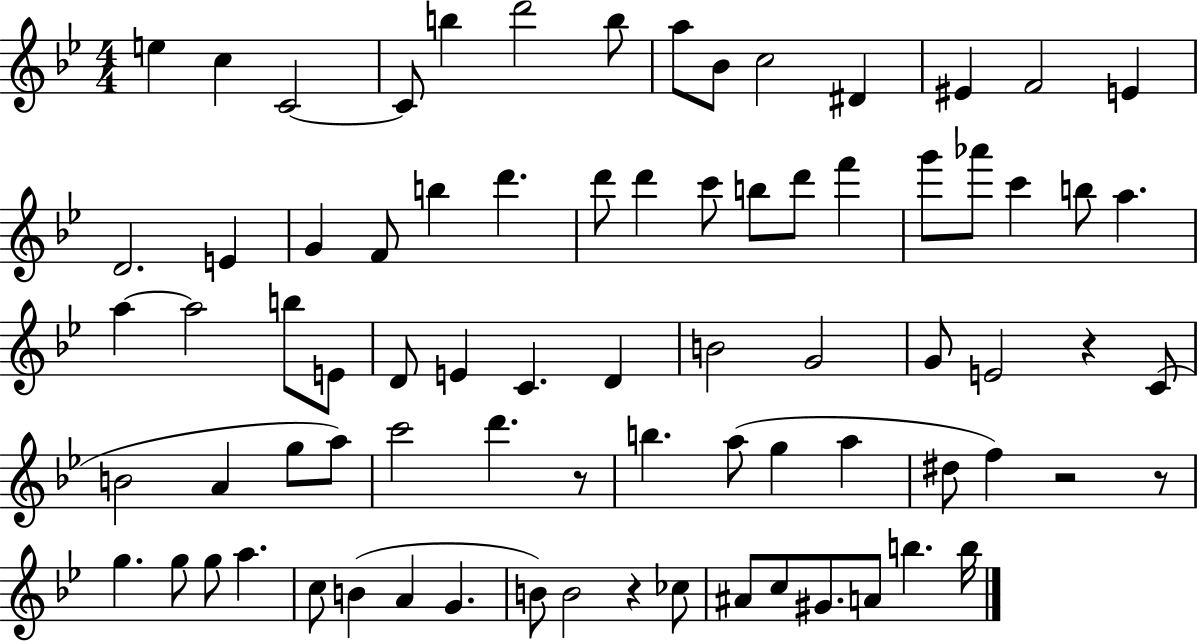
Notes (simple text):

E5/q C5/q C4/h C4/e B5/q D6/h B5/e A5/e Bb4/e C5/h D#4/q E#4/q F4/h E4/q D4/h. E4/q G4/q F4/e B5/q D6/q. D6/e D6/q C6/e B5/e D6/e F6/q G6/e Ab6/e C6/q B5/e A5/q. A5/q A5/h B5/e E4/e D4/e E4/q C4/q. D4/q B4/h G4/h G4/e E4/h R/q C4/e B4/h A4/q G5/e A5/e C6/h D6/q. R/e B5/q. A5/e G5/q A5/q D#5/e F5/q R/h R/e G5/q. G5/e G5/e A5/q. C5/e B4/q A4/q G4/q. B4/e B4/h R/q Cb5/e A#4/e C5/e G#4/e. A4/e B5/q. B5/s